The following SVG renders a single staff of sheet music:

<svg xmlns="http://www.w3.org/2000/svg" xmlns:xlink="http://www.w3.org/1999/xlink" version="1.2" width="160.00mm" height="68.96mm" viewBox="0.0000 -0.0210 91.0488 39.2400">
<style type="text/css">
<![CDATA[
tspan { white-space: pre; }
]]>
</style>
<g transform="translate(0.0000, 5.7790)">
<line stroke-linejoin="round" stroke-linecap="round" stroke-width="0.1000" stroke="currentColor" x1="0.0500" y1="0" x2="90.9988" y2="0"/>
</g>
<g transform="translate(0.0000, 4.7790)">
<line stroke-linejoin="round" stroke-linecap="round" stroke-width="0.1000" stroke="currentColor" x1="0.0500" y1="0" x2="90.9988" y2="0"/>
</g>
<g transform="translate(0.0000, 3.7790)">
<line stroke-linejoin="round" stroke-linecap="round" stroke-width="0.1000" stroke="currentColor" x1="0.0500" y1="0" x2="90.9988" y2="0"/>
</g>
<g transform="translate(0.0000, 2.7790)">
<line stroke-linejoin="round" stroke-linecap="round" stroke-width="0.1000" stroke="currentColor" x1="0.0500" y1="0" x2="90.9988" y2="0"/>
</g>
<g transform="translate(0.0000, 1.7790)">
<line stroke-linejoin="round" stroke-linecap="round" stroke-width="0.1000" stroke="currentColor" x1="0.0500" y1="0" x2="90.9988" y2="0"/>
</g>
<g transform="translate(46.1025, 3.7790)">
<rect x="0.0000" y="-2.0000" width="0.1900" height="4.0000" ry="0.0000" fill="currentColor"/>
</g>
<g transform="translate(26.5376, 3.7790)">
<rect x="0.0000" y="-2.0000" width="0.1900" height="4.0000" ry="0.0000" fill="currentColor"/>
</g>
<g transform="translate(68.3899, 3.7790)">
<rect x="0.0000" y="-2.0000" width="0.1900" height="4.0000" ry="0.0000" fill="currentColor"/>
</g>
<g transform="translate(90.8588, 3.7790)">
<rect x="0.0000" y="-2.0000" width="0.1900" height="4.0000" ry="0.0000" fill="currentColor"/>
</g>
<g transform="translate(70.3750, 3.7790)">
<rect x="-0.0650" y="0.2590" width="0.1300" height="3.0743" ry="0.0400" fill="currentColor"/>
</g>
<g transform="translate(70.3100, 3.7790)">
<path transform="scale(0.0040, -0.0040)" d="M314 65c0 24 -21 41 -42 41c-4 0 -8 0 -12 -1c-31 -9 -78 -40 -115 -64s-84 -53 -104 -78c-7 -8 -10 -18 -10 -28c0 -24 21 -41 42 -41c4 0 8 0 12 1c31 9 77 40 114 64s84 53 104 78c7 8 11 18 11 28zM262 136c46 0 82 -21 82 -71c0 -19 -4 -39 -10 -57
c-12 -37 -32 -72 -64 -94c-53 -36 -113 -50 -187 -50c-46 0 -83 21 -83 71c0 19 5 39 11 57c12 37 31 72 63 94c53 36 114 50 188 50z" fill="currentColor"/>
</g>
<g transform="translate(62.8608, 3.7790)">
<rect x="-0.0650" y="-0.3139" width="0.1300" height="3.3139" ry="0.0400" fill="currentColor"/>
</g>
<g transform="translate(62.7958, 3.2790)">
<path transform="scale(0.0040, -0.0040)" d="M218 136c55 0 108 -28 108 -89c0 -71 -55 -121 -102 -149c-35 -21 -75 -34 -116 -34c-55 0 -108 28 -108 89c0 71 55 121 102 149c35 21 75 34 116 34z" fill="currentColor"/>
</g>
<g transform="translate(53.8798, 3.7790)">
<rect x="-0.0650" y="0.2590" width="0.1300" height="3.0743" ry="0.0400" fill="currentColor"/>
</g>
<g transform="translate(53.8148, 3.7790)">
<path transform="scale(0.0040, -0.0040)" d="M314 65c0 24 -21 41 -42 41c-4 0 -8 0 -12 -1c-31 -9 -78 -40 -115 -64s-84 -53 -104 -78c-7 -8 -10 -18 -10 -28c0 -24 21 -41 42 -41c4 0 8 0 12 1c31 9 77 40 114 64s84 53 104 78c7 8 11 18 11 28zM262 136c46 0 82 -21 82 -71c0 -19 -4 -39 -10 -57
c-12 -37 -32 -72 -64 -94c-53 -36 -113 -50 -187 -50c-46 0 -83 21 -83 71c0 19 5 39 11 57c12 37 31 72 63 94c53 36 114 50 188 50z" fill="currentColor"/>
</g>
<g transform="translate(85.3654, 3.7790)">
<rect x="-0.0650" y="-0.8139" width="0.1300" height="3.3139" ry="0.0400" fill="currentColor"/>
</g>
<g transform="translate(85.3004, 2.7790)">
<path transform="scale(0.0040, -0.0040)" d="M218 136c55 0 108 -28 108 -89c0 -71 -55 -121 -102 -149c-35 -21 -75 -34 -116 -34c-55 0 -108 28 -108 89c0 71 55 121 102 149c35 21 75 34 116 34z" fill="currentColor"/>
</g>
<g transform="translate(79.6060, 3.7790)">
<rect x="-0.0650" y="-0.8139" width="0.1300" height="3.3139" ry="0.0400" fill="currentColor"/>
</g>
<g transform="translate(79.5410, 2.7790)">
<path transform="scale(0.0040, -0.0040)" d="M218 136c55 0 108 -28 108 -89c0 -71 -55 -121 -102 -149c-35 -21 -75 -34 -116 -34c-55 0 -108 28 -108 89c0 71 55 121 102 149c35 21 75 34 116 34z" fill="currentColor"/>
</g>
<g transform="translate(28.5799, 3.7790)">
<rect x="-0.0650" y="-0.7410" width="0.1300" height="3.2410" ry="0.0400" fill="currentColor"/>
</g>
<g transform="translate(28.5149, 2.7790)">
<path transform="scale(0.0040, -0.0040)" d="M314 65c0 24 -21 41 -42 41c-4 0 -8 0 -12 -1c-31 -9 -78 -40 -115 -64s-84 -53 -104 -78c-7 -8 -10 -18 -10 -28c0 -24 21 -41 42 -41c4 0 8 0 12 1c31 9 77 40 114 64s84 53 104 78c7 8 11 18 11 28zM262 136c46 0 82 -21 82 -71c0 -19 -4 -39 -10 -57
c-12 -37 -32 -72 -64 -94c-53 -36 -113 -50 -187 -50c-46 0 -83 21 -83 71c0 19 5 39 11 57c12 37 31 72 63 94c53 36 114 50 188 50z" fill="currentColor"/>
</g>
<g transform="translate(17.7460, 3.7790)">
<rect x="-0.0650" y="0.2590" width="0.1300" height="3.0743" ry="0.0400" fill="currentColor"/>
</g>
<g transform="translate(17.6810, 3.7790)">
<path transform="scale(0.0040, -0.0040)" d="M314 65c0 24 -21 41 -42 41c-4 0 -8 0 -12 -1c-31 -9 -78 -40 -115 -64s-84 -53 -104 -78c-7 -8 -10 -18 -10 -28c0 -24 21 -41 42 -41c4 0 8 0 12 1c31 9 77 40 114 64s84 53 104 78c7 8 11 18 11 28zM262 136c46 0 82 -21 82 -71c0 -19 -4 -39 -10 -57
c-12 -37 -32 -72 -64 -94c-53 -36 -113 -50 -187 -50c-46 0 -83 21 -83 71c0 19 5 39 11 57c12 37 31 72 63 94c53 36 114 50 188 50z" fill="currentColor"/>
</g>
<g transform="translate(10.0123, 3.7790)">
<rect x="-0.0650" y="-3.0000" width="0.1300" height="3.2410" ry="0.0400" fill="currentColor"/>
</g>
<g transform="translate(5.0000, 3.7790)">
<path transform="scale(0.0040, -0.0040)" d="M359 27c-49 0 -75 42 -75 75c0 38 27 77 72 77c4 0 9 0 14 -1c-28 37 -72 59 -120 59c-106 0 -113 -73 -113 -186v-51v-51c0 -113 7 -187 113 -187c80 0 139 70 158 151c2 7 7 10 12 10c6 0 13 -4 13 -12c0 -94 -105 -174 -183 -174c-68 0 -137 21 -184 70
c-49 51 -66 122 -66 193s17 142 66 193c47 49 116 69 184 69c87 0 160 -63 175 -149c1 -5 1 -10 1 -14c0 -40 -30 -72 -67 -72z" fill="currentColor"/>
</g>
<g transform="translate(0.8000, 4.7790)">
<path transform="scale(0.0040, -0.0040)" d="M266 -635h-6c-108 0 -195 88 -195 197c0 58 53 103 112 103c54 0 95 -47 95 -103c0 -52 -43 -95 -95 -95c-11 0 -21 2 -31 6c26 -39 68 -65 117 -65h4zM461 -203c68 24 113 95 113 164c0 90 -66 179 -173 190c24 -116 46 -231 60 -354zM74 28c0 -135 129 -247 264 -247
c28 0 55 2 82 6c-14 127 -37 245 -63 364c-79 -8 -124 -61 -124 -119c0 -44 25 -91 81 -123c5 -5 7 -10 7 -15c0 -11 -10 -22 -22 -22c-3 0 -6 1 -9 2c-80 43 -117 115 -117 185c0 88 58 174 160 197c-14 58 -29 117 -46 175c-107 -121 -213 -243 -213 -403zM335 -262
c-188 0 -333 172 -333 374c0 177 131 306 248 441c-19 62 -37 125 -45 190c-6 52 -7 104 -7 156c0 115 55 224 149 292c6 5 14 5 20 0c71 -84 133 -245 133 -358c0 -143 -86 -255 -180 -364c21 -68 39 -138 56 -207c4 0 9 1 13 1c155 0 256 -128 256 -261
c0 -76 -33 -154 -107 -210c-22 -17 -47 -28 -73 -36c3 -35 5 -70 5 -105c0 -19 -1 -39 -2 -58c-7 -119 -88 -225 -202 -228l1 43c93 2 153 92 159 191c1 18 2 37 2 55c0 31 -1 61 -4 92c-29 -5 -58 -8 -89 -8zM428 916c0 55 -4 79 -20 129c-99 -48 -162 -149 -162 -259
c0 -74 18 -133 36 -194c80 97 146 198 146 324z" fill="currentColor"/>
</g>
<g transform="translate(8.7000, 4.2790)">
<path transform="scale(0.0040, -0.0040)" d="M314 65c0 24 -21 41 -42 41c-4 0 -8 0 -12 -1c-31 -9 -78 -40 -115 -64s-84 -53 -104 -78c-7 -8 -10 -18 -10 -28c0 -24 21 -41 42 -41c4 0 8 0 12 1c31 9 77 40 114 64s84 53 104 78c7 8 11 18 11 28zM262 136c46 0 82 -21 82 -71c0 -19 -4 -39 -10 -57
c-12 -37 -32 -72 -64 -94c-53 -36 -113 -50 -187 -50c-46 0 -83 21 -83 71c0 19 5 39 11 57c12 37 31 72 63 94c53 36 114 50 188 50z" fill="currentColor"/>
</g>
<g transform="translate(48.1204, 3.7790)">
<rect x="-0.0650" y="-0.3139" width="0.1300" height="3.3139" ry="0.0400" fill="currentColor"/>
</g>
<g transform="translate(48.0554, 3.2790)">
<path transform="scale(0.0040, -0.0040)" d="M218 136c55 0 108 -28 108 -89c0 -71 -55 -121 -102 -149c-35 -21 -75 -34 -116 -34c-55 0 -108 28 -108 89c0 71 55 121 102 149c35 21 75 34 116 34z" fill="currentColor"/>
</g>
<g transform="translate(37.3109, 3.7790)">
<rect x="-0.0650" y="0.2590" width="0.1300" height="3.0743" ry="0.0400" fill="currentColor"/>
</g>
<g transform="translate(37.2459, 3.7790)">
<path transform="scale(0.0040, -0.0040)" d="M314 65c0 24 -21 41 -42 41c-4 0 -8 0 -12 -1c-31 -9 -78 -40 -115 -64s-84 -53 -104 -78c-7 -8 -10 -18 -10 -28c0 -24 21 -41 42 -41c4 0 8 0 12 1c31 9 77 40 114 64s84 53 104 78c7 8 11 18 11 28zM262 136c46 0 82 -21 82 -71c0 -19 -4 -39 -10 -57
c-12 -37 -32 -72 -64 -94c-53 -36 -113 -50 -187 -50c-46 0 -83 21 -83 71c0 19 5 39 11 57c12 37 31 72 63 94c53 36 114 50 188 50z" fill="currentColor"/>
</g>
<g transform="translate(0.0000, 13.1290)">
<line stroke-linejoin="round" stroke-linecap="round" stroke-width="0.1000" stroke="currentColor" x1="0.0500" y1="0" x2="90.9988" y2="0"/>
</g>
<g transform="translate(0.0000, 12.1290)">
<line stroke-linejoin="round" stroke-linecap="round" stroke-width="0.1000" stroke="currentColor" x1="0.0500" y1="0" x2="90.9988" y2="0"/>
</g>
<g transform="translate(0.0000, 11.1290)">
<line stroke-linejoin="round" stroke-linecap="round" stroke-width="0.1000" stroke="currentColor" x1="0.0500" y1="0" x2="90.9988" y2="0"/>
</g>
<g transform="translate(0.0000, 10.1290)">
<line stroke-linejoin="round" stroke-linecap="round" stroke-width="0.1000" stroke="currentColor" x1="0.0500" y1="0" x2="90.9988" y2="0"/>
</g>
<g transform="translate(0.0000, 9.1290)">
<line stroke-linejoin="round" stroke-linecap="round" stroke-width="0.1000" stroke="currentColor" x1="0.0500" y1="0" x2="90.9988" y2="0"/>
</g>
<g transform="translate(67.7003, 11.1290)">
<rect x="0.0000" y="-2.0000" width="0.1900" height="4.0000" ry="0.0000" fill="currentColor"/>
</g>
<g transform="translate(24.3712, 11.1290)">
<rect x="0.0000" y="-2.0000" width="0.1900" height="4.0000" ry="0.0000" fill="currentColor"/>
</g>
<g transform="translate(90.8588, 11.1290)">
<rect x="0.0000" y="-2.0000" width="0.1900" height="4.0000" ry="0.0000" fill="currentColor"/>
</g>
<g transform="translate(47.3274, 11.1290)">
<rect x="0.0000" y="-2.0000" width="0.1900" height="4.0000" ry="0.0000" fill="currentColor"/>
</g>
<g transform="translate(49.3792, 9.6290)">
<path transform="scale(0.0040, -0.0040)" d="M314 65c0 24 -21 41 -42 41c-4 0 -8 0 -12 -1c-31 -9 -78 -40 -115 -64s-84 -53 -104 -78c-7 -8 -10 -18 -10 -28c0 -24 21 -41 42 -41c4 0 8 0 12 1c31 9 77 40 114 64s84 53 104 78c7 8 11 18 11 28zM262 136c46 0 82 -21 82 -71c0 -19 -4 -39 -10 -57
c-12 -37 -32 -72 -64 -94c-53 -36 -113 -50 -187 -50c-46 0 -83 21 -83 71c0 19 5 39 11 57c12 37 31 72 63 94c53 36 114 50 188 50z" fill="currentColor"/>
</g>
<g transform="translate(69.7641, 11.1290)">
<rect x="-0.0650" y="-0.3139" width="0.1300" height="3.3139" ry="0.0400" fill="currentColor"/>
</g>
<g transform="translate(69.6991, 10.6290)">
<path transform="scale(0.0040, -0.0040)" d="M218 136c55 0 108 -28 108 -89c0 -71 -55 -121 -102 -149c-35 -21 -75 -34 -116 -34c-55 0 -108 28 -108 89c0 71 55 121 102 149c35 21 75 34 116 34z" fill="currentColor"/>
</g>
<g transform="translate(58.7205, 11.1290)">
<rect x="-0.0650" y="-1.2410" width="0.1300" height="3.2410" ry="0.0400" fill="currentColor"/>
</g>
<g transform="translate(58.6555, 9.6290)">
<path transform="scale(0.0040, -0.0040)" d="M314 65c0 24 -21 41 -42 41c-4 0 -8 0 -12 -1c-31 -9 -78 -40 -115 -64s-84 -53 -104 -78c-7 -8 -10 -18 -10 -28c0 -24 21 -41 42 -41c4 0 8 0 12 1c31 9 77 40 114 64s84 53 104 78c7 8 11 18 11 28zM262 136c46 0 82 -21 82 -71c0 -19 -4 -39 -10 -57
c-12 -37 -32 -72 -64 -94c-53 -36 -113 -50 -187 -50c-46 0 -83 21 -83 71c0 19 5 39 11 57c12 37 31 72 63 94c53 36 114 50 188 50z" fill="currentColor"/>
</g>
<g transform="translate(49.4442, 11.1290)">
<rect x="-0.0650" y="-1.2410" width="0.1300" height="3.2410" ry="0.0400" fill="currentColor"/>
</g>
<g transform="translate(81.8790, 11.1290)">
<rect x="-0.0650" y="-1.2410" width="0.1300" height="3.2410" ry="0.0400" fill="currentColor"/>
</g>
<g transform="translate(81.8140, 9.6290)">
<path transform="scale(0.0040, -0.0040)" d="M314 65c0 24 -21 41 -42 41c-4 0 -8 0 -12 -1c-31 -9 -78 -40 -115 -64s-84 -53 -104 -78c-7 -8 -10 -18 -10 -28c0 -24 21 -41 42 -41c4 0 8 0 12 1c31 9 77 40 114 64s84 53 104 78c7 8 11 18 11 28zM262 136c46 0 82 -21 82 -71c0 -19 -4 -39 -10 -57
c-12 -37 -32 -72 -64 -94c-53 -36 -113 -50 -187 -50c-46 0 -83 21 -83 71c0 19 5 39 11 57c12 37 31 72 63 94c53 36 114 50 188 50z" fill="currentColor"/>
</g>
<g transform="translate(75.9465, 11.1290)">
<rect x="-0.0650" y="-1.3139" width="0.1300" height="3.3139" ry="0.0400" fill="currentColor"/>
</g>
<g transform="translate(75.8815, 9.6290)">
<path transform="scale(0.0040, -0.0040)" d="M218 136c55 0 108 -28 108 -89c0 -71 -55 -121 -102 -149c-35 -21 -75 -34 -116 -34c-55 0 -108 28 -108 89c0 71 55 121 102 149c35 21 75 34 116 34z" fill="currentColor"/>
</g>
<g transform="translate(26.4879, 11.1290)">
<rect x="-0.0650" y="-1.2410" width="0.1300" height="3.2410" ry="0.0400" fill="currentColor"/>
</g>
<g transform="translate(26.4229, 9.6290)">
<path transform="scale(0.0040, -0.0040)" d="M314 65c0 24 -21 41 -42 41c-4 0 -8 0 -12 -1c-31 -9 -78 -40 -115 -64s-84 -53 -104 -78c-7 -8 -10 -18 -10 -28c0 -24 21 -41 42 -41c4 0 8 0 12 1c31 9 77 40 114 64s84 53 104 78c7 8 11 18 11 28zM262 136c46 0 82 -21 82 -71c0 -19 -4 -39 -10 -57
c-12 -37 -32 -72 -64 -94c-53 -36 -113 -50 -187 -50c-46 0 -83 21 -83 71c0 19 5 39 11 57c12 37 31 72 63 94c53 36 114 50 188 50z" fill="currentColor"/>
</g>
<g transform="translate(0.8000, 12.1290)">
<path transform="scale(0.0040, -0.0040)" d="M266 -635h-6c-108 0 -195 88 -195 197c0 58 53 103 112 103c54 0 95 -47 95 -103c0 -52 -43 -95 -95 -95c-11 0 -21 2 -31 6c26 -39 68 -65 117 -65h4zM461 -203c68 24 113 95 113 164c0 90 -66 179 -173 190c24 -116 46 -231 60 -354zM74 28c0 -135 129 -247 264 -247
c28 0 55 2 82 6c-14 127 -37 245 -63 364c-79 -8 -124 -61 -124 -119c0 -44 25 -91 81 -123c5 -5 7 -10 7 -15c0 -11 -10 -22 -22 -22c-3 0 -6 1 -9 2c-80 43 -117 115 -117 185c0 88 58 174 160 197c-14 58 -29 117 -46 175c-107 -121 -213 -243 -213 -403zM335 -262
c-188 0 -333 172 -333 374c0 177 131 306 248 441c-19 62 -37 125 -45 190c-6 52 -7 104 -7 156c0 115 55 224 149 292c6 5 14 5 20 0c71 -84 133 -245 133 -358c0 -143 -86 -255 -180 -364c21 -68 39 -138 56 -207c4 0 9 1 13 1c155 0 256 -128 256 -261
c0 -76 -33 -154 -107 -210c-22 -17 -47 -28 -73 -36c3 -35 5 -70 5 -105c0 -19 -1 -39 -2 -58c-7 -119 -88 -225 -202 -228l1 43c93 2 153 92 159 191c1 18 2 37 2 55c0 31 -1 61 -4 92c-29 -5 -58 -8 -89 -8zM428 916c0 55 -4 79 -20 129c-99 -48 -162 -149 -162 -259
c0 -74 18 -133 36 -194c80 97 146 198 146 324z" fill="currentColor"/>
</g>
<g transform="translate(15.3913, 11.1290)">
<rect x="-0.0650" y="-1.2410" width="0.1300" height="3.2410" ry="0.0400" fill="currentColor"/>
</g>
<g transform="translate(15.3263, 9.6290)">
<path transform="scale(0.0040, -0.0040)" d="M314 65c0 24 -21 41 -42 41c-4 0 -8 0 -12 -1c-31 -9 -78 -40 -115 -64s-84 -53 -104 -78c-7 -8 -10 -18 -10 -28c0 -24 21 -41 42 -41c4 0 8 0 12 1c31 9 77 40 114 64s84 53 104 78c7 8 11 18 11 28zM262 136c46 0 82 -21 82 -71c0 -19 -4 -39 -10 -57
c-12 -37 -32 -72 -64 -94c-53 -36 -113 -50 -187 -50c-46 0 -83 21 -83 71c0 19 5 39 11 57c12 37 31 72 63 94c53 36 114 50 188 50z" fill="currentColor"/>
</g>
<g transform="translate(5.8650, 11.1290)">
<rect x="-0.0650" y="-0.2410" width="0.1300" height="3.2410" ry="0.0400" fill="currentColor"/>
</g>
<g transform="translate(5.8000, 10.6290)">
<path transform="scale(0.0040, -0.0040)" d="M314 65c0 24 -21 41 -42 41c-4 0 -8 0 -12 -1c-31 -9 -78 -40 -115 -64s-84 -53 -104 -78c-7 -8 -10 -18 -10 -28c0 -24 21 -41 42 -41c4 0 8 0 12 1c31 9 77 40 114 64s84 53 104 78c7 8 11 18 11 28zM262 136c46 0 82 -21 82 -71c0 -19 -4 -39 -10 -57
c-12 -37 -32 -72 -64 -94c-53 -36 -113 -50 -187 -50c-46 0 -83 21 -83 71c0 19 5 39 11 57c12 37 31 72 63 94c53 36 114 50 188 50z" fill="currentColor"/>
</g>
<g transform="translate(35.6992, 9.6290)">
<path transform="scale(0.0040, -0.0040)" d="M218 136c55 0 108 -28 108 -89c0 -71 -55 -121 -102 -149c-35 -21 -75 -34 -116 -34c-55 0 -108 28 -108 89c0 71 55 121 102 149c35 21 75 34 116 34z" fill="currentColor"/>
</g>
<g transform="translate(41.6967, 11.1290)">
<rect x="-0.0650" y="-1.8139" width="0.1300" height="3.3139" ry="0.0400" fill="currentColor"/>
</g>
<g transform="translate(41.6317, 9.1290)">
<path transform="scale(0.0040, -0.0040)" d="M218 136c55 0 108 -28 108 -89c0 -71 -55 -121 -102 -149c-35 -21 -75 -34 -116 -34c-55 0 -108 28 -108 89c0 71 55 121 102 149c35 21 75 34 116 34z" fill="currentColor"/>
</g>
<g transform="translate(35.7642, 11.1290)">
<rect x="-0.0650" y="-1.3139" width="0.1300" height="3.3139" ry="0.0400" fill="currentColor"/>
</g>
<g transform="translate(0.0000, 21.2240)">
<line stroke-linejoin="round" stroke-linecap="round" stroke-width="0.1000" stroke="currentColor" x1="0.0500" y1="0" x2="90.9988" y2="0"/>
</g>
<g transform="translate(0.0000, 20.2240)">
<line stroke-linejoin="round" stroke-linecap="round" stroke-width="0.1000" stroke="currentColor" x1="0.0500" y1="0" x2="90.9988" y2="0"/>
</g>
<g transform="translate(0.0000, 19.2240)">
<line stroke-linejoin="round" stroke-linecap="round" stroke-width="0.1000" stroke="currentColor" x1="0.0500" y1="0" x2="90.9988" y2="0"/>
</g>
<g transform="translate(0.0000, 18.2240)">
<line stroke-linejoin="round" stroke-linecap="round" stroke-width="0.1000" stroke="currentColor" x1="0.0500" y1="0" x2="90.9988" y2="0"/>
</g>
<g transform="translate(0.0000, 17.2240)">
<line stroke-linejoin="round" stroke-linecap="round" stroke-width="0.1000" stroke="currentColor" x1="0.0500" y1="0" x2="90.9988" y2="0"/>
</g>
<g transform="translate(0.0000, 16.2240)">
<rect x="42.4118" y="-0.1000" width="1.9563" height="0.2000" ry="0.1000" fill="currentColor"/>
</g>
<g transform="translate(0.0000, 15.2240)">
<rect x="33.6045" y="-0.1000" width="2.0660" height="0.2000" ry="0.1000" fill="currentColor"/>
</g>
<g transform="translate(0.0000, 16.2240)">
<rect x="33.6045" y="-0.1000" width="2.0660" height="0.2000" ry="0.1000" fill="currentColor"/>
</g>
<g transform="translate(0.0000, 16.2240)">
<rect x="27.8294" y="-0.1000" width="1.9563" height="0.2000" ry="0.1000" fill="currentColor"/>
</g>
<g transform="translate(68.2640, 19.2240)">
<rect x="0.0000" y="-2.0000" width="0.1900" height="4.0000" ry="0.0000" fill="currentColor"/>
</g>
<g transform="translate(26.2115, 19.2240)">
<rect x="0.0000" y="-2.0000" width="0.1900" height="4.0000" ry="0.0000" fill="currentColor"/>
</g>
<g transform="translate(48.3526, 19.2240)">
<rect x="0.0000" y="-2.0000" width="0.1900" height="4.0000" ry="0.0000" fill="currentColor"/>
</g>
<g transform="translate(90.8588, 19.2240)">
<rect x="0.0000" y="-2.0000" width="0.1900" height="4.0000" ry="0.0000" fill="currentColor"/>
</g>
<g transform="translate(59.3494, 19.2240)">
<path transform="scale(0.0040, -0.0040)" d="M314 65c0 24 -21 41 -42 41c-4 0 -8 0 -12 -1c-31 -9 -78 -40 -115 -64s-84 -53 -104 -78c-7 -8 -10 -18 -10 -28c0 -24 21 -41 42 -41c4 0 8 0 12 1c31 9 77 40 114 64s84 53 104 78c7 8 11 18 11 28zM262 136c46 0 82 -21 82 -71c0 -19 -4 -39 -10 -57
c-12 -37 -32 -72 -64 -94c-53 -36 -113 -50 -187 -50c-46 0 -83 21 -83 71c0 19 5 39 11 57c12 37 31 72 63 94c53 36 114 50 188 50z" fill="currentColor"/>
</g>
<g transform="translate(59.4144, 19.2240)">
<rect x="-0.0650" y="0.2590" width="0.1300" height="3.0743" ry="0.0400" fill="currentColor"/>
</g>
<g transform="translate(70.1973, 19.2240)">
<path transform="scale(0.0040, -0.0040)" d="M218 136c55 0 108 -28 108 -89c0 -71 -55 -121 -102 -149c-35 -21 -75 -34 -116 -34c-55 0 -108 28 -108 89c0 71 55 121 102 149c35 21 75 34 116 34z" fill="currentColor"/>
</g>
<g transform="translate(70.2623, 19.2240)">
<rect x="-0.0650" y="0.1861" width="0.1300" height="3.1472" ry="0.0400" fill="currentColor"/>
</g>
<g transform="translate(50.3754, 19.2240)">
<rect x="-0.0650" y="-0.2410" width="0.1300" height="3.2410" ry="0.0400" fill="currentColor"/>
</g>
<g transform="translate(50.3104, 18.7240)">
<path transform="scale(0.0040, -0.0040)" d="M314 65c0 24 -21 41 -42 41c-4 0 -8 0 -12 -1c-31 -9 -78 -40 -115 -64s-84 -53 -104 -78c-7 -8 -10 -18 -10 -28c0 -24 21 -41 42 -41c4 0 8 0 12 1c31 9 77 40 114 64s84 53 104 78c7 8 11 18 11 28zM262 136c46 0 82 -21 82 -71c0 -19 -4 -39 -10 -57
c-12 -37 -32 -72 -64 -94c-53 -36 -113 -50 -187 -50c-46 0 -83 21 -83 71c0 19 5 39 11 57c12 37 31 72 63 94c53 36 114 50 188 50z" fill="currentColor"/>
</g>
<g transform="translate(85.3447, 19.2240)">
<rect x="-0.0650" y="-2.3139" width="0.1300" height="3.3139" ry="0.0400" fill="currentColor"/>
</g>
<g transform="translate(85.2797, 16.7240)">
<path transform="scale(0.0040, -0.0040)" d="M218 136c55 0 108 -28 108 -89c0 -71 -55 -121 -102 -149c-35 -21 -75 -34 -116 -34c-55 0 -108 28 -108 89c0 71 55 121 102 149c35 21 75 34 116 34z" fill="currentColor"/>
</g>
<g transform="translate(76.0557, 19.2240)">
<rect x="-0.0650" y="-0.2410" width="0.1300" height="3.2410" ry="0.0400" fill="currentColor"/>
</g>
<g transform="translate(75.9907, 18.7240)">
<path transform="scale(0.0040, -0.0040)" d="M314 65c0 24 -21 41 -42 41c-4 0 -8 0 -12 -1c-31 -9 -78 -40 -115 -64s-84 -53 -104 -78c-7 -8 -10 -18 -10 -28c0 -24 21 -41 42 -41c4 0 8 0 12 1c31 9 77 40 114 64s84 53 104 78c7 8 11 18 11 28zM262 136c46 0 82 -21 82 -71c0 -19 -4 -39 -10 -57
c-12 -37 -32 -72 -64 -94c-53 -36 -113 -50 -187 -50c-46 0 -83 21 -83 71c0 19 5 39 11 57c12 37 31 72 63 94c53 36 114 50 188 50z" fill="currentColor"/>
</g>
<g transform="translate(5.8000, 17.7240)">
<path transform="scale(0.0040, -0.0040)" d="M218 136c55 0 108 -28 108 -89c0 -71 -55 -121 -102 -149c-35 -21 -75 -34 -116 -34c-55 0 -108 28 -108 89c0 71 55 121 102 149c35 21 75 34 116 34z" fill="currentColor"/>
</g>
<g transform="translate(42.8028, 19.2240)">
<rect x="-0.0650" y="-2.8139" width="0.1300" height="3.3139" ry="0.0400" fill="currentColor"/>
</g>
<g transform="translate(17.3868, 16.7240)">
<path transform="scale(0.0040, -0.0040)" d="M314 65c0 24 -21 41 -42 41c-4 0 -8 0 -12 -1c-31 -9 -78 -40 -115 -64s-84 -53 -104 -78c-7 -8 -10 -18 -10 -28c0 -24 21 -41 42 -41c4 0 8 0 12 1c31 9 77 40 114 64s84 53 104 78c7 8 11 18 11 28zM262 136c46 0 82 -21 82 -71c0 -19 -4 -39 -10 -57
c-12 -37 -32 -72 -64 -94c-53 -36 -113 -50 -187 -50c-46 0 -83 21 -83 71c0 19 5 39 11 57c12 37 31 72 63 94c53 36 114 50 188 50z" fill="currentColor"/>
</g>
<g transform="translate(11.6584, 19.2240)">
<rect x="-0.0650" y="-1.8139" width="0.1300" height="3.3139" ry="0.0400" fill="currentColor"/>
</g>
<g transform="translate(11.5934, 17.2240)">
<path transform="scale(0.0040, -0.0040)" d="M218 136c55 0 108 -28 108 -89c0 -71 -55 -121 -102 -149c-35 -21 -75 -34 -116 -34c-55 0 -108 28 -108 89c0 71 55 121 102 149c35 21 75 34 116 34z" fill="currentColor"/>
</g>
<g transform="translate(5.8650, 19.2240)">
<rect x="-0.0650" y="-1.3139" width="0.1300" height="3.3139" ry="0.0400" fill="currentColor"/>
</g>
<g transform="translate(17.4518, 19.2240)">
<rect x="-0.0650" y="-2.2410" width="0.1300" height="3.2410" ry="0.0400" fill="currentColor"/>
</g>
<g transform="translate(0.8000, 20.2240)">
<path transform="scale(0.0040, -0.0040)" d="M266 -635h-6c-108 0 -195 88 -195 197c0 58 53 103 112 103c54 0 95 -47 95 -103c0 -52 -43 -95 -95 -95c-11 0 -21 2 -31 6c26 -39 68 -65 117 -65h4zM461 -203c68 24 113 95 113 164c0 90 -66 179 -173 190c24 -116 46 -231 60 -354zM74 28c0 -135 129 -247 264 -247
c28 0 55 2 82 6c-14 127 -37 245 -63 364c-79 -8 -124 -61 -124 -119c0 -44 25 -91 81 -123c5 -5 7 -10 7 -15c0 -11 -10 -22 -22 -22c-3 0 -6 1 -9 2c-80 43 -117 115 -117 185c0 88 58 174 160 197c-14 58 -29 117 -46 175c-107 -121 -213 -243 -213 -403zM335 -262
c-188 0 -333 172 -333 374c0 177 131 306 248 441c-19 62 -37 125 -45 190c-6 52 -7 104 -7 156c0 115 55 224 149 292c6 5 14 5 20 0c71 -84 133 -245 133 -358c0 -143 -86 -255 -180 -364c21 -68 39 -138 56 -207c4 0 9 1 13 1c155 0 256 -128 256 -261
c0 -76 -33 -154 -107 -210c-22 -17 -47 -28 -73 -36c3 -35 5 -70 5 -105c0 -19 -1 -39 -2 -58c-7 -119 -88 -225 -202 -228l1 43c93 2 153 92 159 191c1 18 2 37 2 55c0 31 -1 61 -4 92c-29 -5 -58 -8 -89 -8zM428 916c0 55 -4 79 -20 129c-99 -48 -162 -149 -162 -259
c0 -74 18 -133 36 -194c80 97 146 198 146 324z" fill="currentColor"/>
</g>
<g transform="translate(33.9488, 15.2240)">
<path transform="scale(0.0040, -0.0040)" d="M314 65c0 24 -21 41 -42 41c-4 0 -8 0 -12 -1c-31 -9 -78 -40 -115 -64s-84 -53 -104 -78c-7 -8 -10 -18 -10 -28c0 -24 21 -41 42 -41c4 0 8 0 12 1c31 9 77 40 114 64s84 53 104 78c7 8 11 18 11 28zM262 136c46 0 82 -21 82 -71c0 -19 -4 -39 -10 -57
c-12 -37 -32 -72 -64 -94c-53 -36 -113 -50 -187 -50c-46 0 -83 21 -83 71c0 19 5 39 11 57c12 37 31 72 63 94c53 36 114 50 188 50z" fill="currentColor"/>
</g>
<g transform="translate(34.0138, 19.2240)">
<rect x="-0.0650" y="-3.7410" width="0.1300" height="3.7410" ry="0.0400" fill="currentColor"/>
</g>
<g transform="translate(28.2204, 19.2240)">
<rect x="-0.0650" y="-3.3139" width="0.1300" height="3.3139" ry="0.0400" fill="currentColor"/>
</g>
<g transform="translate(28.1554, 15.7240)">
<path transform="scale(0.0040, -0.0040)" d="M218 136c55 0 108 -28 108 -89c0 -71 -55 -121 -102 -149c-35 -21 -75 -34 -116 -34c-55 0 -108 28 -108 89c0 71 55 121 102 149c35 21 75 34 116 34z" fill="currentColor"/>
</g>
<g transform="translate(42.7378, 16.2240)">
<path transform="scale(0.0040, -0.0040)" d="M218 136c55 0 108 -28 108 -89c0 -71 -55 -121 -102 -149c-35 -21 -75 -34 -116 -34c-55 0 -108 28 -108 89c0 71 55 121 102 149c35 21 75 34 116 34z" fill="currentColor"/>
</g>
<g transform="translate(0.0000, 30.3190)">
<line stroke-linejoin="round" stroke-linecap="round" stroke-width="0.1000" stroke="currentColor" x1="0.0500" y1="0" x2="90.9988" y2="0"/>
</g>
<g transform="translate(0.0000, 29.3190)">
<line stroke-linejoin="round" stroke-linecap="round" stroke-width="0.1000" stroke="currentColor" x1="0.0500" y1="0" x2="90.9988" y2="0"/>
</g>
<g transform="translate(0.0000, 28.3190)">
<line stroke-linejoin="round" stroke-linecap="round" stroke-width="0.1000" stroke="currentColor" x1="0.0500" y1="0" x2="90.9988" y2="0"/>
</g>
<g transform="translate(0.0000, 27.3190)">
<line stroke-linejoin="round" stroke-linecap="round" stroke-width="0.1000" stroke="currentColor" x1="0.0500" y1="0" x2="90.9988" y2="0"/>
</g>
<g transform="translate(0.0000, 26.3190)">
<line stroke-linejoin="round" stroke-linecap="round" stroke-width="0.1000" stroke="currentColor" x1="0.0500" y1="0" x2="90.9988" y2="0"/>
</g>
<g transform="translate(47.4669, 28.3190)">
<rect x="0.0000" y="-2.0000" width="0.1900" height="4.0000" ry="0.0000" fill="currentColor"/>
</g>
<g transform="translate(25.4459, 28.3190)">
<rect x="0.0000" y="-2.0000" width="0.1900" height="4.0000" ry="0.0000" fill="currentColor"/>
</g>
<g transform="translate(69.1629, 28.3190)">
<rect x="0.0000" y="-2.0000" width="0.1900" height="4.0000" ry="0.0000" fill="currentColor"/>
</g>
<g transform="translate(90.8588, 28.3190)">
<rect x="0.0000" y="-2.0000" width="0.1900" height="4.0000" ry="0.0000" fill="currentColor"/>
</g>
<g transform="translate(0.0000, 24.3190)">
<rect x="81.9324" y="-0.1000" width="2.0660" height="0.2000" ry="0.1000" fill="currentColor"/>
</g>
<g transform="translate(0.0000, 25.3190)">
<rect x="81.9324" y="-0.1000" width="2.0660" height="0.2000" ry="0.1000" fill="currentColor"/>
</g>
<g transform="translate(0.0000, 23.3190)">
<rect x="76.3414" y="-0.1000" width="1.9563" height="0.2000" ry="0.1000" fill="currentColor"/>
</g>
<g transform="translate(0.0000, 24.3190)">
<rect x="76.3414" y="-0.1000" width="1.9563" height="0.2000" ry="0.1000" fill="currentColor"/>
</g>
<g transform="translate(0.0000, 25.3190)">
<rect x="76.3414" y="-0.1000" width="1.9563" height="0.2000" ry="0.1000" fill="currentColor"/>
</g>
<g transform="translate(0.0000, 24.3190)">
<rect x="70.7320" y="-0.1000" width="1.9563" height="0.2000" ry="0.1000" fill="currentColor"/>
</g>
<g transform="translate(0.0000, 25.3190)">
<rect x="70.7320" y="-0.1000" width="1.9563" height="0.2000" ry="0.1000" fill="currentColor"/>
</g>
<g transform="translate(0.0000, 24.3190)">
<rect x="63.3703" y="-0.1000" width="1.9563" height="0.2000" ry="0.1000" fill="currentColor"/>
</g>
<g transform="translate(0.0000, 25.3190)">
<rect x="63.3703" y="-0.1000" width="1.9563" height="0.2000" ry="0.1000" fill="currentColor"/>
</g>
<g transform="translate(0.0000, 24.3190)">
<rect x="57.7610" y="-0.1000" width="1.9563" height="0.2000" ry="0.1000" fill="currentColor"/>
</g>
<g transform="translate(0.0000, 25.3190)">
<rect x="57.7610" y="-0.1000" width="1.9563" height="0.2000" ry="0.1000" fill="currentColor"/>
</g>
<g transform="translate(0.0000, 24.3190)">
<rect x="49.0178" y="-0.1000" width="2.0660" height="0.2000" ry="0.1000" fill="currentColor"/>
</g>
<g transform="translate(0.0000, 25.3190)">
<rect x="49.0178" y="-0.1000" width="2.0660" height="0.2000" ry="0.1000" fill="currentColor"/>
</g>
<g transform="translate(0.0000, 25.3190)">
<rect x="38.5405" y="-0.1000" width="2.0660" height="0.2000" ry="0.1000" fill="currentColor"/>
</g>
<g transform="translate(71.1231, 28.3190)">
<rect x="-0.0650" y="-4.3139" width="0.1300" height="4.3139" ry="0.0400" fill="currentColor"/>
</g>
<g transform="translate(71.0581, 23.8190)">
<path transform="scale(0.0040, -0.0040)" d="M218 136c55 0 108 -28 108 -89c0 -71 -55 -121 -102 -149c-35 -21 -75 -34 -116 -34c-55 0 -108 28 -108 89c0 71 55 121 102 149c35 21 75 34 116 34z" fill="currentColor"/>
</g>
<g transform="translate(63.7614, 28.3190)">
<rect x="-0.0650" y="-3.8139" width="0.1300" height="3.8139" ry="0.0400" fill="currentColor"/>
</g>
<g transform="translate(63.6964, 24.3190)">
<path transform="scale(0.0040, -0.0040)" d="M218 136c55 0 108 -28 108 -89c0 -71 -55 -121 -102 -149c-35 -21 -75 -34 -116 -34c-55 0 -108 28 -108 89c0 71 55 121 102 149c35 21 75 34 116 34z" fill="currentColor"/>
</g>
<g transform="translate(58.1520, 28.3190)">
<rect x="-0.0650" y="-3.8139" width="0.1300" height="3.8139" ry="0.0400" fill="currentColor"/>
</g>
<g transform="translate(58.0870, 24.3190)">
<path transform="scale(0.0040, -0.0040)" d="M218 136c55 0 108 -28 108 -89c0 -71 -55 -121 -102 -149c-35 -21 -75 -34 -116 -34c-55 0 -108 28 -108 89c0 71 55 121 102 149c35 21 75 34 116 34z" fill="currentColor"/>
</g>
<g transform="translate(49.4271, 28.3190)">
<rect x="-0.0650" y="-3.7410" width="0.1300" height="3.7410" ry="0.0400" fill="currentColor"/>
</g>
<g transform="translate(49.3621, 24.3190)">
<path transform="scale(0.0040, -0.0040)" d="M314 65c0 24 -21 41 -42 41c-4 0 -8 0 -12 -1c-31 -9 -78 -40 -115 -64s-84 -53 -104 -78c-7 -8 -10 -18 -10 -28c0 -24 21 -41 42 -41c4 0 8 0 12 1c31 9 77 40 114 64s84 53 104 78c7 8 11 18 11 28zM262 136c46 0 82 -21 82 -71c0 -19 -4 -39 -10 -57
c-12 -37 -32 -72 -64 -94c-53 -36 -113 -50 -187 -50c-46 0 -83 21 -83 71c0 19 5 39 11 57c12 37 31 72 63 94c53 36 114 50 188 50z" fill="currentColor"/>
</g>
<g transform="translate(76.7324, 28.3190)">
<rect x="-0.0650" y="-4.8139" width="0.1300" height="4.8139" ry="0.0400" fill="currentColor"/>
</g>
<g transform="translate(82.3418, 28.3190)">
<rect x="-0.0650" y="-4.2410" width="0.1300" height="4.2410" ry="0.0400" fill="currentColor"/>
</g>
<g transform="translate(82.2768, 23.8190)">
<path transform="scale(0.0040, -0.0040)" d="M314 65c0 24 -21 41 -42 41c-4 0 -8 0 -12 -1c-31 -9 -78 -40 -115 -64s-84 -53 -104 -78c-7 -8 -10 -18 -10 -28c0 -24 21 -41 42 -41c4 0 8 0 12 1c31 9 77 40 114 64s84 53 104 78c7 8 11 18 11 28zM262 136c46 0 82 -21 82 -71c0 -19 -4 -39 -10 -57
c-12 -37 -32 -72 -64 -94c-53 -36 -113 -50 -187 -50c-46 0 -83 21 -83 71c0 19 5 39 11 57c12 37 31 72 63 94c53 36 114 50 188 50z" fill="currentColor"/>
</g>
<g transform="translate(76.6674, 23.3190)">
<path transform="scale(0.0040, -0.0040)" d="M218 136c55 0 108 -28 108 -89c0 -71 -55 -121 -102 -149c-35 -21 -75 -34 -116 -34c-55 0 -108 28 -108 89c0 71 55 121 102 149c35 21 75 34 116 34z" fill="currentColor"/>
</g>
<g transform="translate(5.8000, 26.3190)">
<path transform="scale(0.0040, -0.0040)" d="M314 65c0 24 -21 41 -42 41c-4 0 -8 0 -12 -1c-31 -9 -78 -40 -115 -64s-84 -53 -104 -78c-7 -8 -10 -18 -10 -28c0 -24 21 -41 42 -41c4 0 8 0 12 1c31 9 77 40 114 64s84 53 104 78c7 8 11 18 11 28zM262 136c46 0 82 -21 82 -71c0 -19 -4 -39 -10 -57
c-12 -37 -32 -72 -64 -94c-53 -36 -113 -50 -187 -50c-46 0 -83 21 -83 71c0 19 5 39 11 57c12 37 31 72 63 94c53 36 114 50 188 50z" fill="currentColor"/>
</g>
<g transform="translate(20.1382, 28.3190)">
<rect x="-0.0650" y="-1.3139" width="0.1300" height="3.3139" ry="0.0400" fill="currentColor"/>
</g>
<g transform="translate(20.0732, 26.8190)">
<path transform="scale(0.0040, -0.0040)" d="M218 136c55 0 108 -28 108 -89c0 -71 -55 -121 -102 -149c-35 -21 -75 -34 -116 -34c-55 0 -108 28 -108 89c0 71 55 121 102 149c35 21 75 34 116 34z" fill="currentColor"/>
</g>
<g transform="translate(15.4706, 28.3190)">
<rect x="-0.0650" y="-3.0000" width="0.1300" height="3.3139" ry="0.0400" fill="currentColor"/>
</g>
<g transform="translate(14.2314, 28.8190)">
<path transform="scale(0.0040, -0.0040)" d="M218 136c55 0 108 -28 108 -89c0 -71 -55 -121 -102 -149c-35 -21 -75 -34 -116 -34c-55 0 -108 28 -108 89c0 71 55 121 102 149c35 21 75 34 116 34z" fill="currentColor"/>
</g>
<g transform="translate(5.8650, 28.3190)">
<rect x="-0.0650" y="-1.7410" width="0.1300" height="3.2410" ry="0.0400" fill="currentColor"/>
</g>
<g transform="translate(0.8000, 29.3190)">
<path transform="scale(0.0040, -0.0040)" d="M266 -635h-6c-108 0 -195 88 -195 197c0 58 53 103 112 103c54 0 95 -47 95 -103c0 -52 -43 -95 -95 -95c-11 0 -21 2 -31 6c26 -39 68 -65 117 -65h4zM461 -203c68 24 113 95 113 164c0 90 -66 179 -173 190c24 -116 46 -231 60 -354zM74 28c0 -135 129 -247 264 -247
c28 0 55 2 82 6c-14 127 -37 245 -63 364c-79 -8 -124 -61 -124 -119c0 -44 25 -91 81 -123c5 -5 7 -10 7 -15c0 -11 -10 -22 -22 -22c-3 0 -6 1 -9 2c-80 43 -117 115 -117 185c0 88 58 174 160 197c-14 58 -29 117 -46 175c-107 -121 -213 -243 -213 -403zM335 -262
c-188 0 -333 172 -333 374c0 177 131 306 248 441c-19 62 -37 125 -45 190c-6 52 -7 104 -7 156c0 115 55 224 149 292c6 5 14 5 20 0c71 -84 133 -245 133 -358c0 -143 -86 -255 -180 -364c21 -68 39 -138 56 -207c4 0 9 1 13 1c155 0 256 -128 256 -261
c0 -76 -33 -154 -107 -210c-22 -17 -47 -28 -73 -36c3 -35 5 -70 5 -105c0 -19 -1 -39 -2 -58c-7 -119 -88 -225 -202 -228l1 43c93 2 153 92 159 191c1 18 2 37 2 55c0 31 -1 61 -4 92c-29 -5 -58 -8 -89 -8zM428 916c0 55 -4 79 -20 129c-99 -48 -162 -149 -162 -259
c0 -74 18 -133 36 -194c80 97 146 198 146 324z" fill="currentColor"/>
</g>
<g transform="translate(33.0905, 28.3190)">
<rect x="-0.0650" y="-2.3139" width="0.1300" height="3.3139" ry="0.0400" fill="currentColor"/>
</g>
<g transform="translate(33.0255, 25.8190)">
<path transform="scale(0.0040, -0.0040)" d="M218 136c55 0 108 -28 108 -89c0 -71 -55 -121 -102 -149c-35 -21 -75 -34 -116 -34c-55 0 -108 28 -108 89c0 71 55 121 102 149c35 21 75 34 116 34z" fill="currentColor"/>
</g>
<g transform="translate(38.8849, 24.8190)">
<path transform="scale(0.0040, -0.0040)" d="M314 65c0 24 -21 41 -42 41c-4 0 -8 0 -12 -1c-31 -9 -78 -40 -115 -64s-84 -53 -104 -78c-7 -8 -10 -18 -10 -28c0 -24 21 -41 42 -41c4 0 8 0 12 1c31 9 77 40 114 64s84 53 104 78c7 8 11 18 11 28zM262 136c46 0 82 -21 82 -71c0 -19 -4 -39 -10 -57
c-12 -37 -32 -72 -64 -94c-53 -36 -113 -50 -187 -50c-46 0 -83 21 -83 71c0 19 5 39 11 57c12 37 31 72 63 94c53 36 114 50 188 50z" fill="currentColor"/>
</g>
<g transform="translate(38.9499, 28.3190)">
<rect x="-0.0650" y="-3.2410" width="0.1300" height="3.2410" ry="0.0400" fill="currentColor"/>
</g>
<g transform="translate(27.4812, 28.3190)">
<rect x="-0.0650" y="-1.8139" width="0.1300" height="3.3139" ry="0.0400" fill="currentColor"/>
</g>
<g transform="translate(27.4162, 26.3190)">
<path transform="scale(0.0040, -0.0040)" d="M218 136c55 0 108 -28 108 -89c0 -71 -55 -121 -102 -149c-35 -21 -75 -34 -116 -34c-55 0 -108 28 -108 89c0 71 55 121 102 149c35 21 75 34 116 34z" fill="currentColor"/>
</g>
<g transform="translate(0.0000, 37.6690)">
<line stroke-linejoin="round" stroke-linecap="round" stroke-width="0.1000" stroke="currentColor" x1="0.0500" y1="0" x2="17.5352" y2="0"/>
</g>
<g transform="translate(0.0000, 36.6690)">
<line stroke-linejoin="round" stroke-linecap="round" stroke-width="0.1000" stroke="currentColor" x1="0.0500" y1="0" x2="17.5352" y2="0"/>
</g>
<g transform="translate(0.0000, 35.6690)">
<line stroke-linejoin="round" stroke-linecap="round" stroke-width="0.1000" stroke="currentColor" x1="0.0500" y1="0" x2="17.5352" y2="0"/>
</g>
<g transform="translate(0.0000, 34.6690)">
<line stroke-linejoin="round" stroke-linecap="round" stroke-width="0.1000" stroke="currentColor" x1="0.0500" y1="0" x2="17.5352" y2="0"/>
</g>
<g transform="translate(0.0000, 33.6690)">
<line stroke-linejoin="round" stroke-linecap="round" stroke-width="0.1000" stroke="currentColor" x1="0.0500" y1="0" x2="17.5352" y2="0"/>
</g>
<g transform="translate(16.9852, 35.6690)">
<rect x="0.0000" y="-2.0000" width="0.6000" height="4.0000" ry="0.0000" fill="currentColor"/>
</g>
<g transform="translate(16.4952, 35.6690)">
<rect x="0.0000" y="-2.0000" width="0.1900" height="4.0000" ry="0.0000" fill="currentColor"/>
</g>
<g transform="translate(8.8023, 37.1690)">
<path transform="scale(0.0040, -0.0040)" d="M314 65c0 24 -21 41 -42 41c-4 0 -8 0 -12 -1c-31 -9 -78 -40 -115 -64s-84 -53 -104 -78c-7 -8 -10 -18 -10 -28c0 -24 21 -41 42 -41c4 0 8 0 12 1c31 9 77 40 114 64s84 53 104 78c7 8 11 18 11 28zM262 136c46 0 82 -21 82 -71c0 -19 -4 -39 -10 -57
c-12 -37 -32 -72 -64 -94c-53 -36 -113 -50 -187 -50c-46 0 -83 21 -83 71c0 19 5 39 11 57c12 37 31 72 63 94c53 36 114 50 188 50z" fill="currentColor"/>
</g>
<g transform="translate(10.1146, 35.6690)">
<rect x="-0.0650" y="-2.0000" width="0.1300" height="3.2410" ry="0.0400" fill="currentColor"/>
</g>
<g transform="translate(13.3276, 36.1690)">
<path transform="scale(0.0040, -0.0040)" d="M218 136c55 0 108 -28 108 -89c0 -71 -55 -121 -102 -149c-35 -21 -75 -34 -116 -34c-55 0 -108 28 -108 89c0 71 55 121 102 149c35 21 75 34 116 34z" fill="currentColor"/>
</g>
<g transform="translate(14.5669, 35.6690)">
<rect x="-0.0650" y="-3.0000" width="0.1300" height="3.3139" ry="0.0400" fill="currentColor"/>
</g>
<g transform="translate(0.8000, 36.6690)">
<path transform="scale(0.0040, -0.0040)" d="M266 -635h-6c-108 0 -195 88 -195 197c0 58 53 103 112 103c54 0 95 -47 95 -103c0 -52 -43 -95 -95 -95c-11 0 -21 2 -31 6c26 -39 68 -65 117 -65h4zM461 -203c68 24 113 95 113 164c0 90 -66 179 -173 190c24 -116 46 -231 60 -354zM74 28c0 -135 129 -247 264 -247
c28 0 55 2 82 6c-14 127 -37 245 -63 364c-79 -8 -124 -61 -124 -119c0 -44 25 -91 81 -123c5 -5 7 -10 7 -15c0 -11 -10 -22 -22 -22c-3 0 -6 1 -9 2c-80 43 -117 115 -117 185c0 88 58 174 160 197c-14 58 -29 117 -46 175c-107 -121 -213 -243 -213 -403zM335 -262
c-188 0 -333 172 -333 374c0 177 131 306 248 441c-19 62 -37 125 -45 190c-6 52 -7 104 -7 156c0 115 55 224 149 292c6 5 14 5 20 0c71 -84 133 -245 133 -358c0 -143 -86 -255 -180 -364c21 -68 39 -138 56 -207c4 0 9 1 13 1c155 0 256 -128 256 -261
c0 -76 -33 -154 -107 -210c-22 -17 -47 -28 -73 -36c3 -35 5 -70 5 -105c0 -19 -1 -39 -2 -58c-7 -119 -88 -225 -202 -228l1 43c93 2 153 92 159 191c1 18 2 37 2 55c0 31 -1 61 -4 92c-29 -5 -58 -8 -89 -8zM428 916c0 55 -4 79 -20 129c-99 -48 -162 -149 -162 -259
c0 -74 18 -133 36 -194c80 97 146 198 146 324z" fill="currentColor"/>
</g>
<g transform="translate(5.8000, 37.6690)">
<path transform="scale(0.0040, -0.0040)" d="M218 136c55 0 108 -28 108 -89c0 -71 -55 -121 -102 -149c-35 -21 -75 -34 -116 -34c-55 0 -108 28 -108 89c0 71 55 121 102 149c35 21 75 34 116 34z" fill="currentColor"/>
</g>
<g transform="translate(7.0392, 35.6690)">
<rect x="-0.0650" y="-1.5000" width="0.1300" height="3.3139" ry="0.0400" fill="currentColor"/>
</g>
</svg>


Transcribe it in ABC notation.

X:1
T:
M:C
L:1/8
K:C
A4 B4 | d4 B4 | c2 B4 c2 | B4 d2 d2 |
c4 e4 | e4 e2 f2 | e4 e4 | c2 e2 e4 |
e2 f2 g4 | b2 c'4 a2 | c4 B4 | B2 c4 g2 |
f4 A2 e2 | f2 g2 b4 | c'4 c'2 c'2 | d'2 e'2 d'4 |
E2 F4 A2 |]